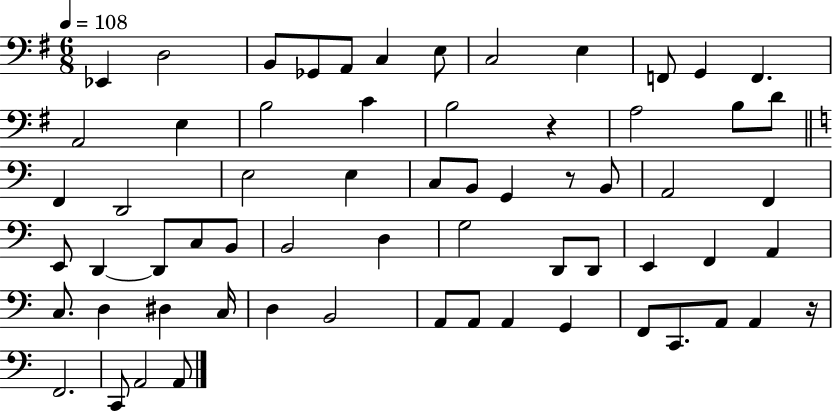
{
  \clef bass
  \numericTimeSignature
  \time 6/8
  \key g \major
  \tempo 4 = 108
  ees,4 d2 | b,8 ges,8 a,8 c4 e8 | c2 e4 | f,8 g,4 f,4. | \break a,2 e4 | b2 c'4 | b2 r4 | a2 b8 d'8 | \break \bar "||" \break \key c \major f,4 d,2 | e2 e4 | c8 b,8 g,4 r8 b,8 | a,2 f,4 | \break e,8 d,4~ d,8 c8 b,8 | b,2 d4 | g2 d,8 d,8 | e,4 f,4 a,4 | \break c8. d4 dis4 c16 | d4 b,2 | a,8 a,8 a,4 g,4 | f,8 c,8. a,8 a,4 r16 | \break f,2. | c,8 a,2 a,8 | \bar "|."
}